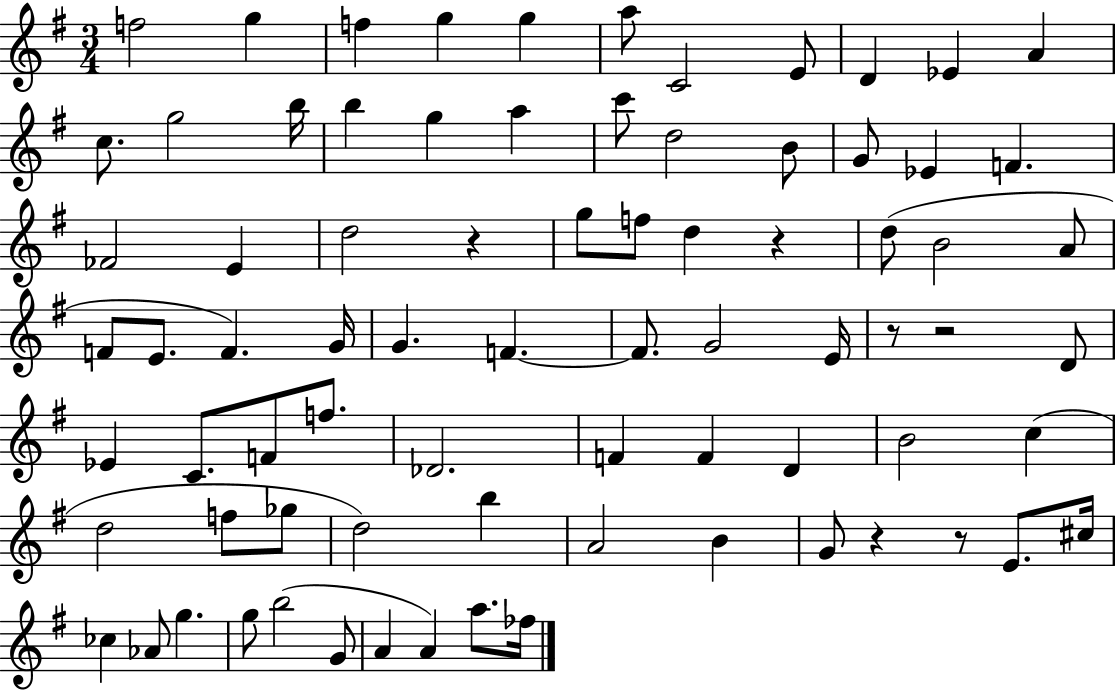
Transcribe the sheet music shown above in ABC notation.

X:1
T:
M:3/4
L:1/8
K:G
=f4 g2 | =f2 g2 g2 | a C4 E | D2 _E2 A2 |
c3/2 g4 b/2 | b2 g2 a2 | c' d4 B | G _E2 =F3 |
_F4 E2 | d4 z2 | g =f d2 z2 | (d B4 A |
=F E3/2 =F3) G/2 | G3 =F3- | =F3/2 G4 E/2 | z z4 D |
_E2 C3/2 =F =f3/2 | _D6 | =F2 =F2 D2 | B4 (c2 |
d4 =f _g | d4) b2 | A4 B2 | G z2 z E3/2 ^c/2 |
_c2 _A g3 | g (b4 G | A2 A2) a3/2 _f/2 |]